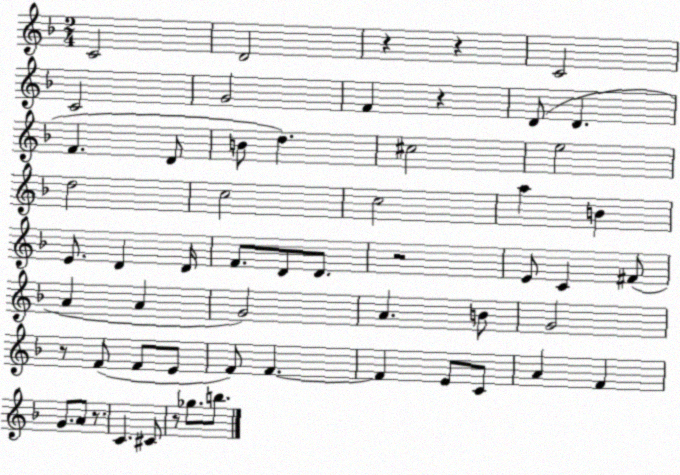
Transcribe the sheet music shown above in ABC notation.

X:1
T:
M:2/4
L:1/8
K:F
C4 | D4 | z2 z2 | C4 |
C4 | G4 | F2 z2 | (D D3 |
F3 D | =B d3) | ^c4 | e4 |
d4 | c4 | c4 | a2 =B2 |
E3/2 D2 D/2 | F3/2 D D3/2 | z4 | E C2 (^F |
A2 A2 | G4) | A3 =B | G4 |
z (F F E | F) F3- | F2 E C | A2 F2 |
G3/2 A z3/2 | C3 ^C | z _g3/2 =b3/2 |]